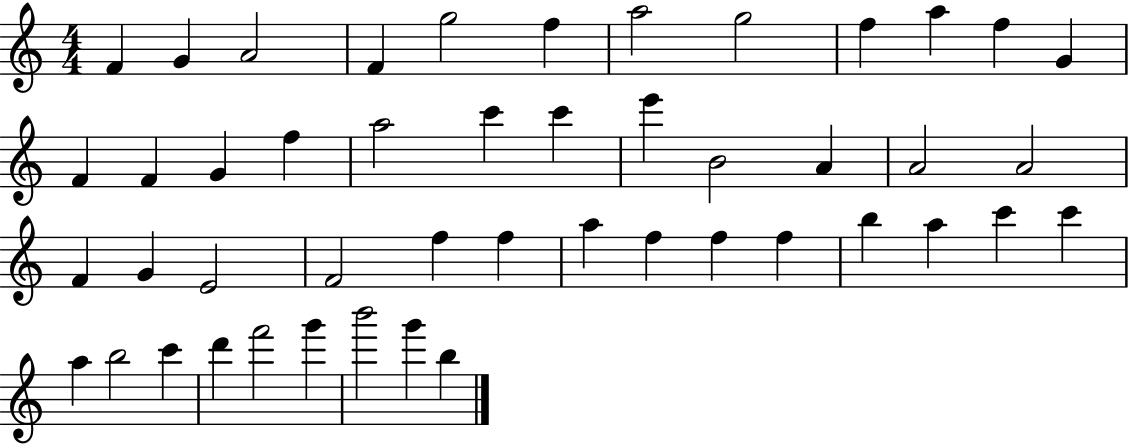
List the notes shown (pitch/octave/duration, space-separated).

F4/q G4/q A4/h F4/q G5/h F5/q A5/h G5/h F5/q A5/q F5/q G4/q F4/q F4/q G4/q F5/q A5/h C6/q C6/q E6/q B4/h A4/q A4/h A4/h F4/q G4/q E4/h F4/h F5/q F5/q A5/q F5/q F5/q F5/q B5/q A5/q C6/q C6/q A5/q B5/h C6/q D6/q F6/h G6/q B6/h G6/q B5/q